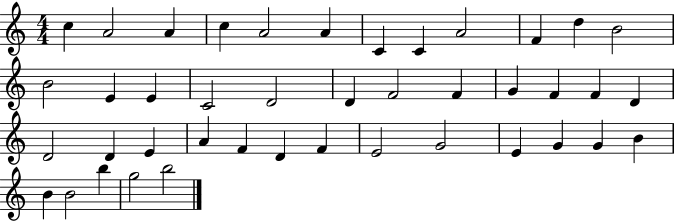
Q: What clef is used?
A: treble